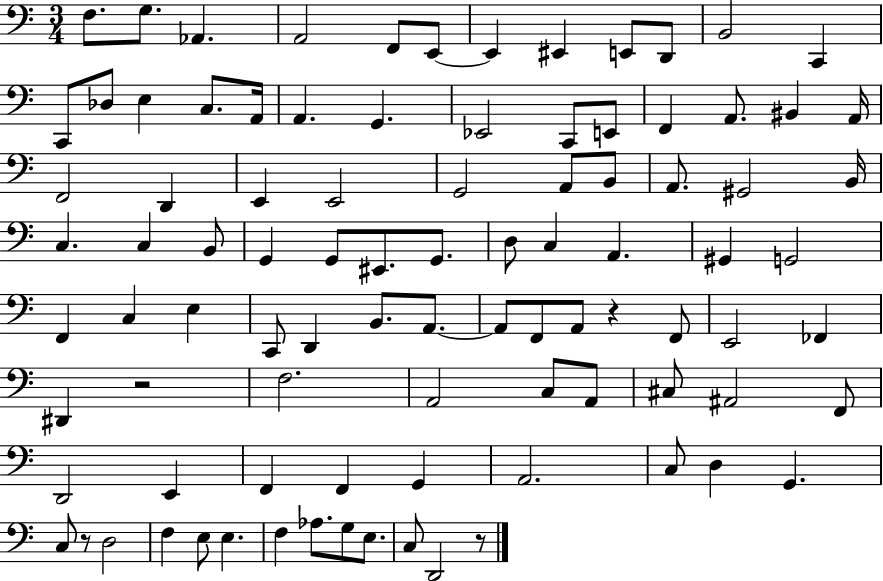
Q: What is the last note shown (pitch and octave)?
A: D2